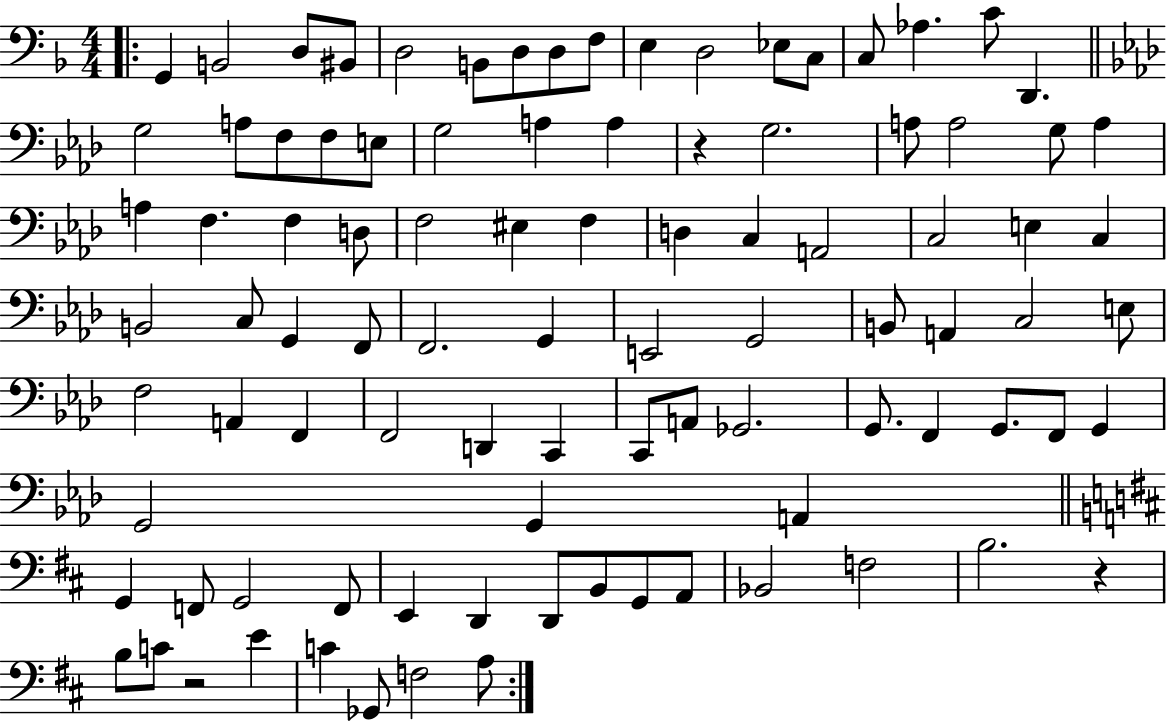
G2/q B2/h D3/e B#2/e D3/h B2/e D3/e D3/e F3/e E3/q D3/h Eb3/e C3/e C3/e Ab3/q. C4/e D2/q. G3/h A3/e F3/e F3/e E3/e G3/h A3/q A3/q R/q G3/h. A3/e A3/h G3/e A3/q A3/q F3/q. F3/q D3/e F3/h E#3/q F3/q D3/q C3/q A2/h C3/h E3/q C3/q B2/h C3/e G2/q F2/e F2/h. G2/q E2/h G2/h B2/e A2/q C3/h E3/e F3/h A2/q F2/q F2/h D2/q C2/q C2/e A2/e Gb2/h. G2/e. F2/q G2/e. F2/e G2/q G2/h G2/q A2/q G2/q F2/e G2/h F2/e E2/q D2/q D2/e B2/e G2/e A2/e Bb2/h F3/h B3/h. R/q B3/e C4/e R/h E4/q C4/q Gb2/e F3/h A3/e